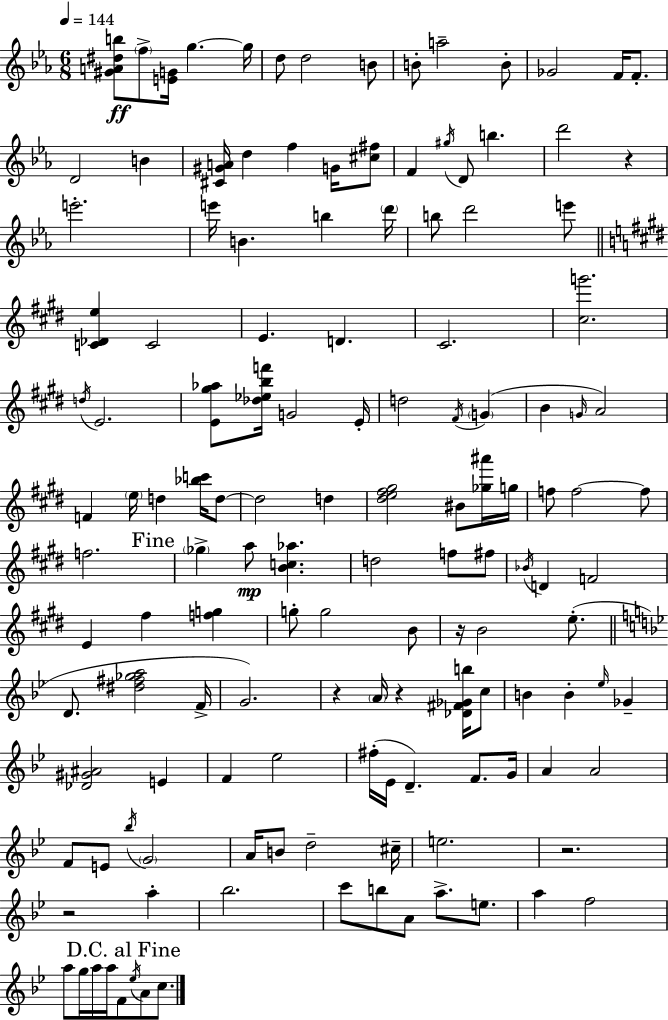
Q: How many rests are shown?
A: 6